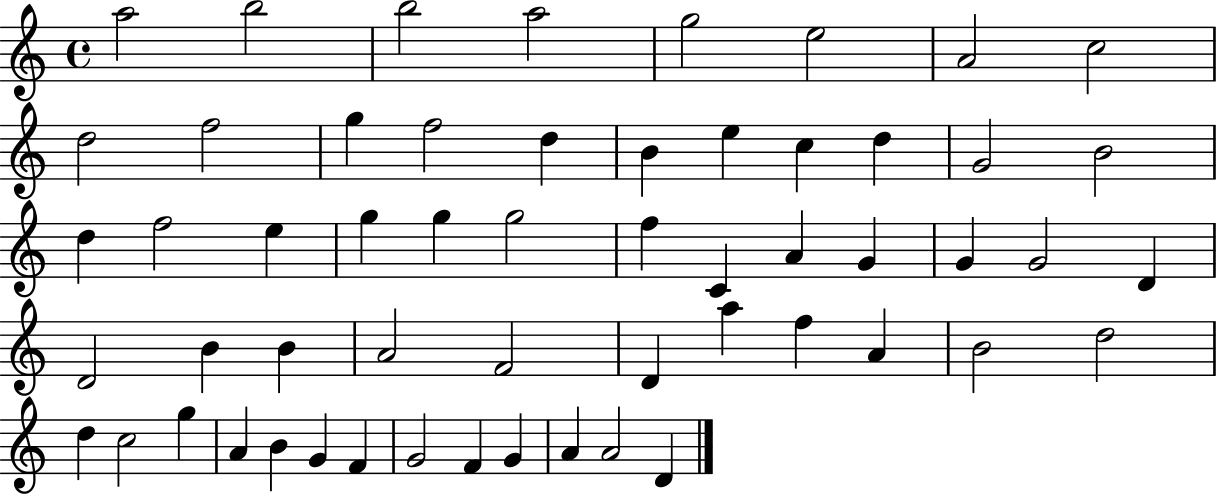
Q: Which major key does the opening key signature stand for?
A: C major